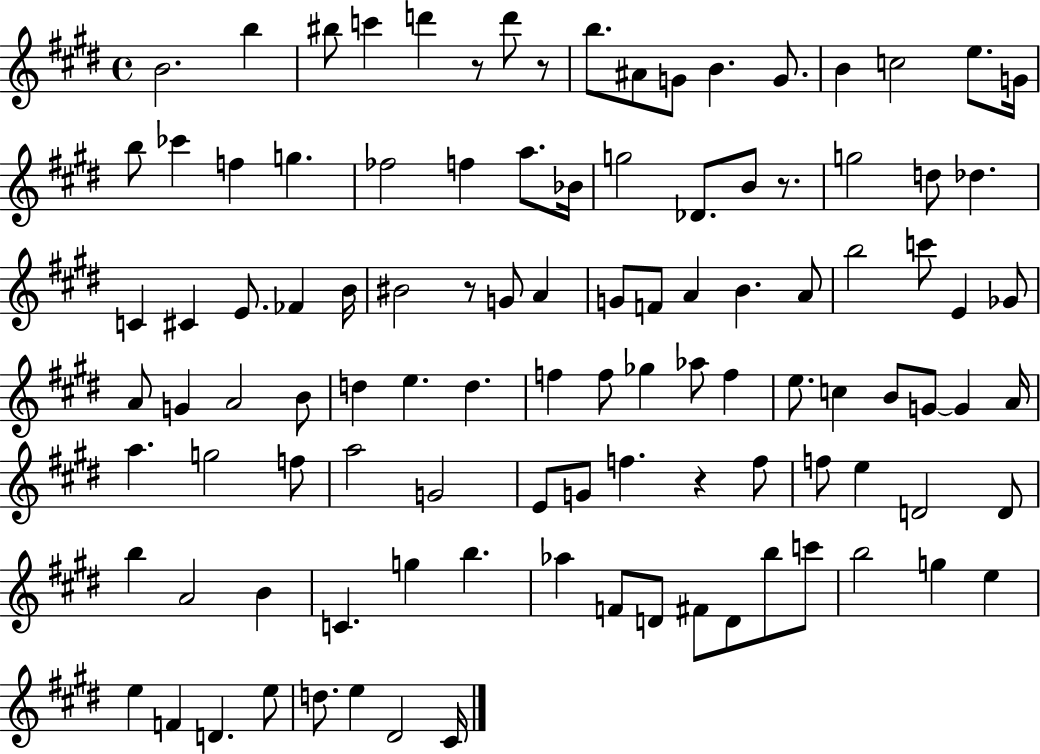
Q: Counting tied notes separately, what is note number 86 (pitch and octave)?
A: D4